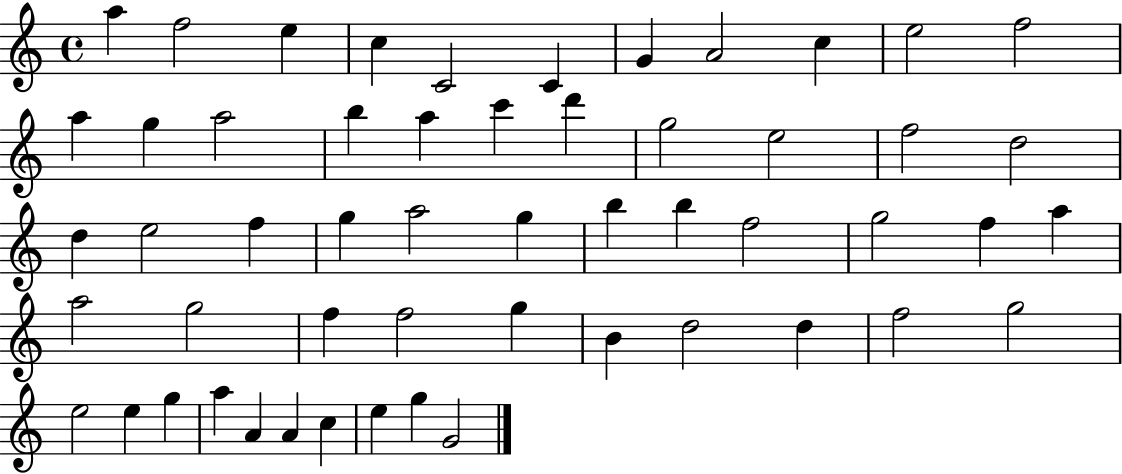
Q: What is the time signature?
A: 4/4